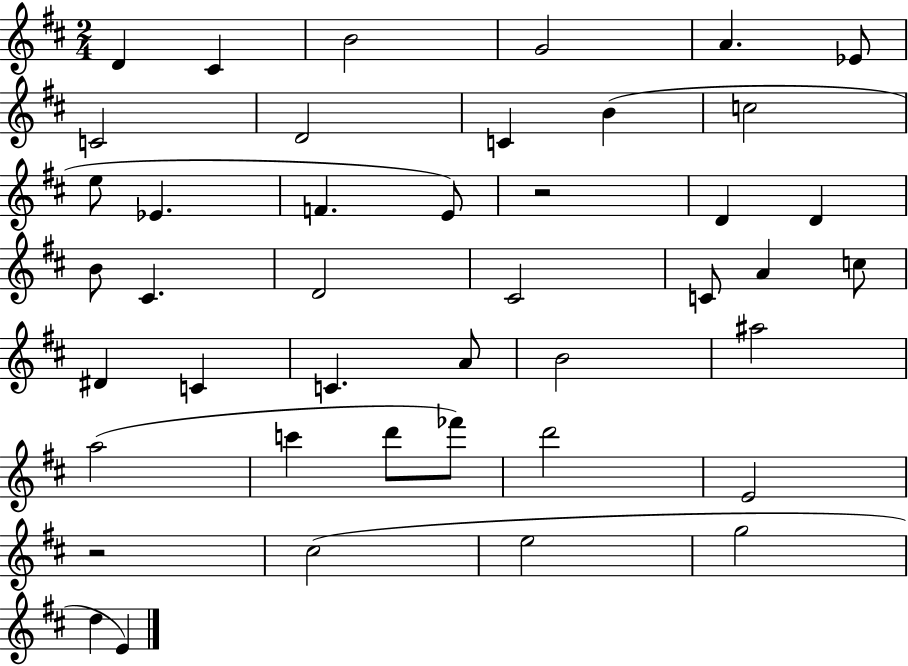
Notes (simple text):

D4/q C#4/q B4/h G4/h A4/q. Eb4/e C4/h D4/h C4/q B4/q C5/h E5/e Eb4/q. F4/q. E4/e R/h D4/q D4/q B4/e C#4/q. D4/h C#4/h C4/e A4/q C5/e D#4/q C4/q C4/q. A4/e B4/h A#5/h A5/h C6/q D6/e Fb6/e D6/h E4/h R/h C#5/h E5/h G5/h D5/q E4/q